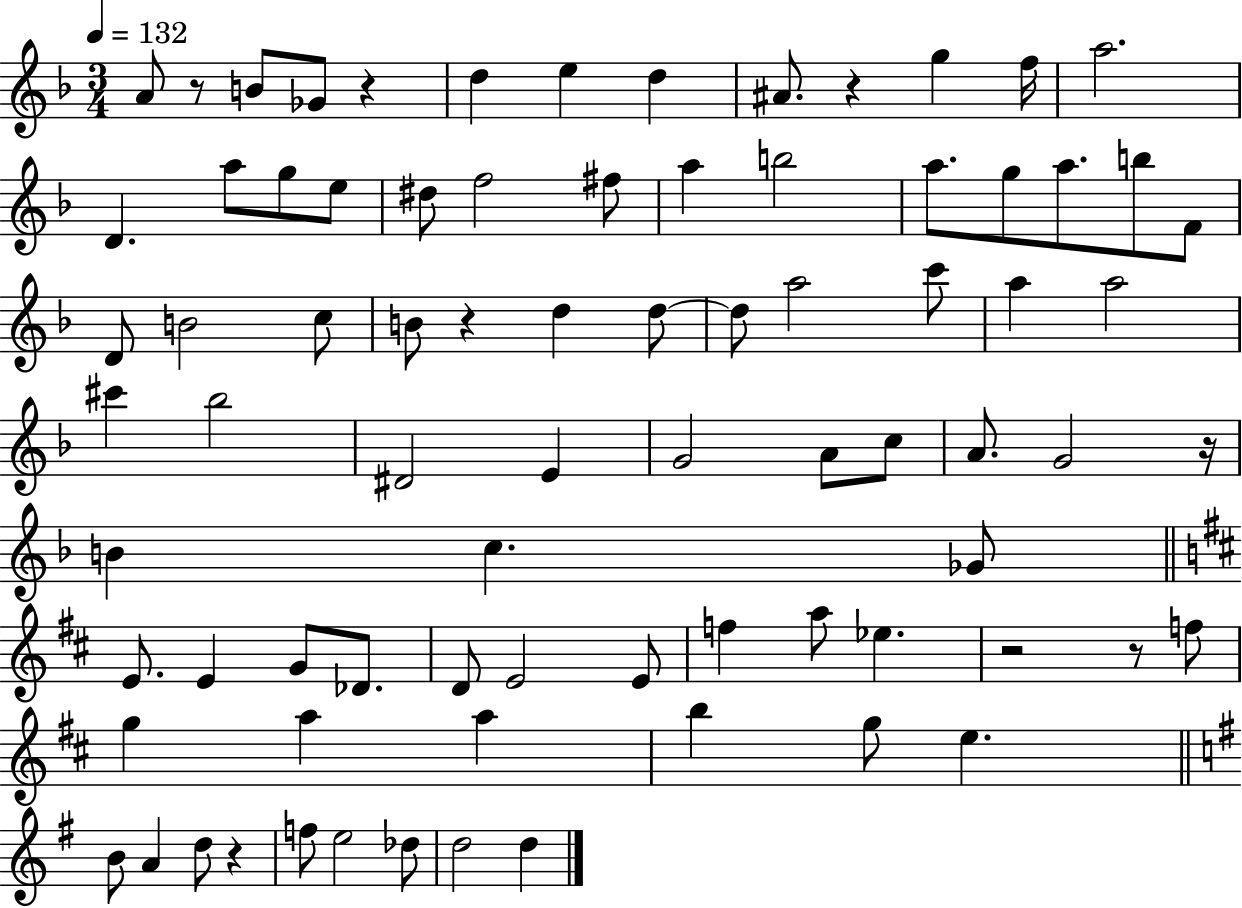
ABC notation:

X:1
T:
M:3/4
L:1/8
Q:1/4=132
K:F
A z =B _G z2 | d2 e2 d2 | ^A3/2 z2 g2 f/2 | a6 |
D3 a g e | ^d f4 ^f | a2 =b4 | a3/2 g a3/2 =b F |
D =B4 c | =B z2 d2 d- | d a4 c' | a2 a4 |
^c'2 b4 | ^D4 E2 | G4 A c | A3/2 G4 z/2 |
=B2 c3 _G ||
K:Bm
E3/2 E2 G _D3/2 | D E4 E | =f2 a _e3 | z4 z =f |
g2 a2 a2 | b2 g e3 ||
K:G
B A2 d z2 | =f e4 _d | d4 d2 |]